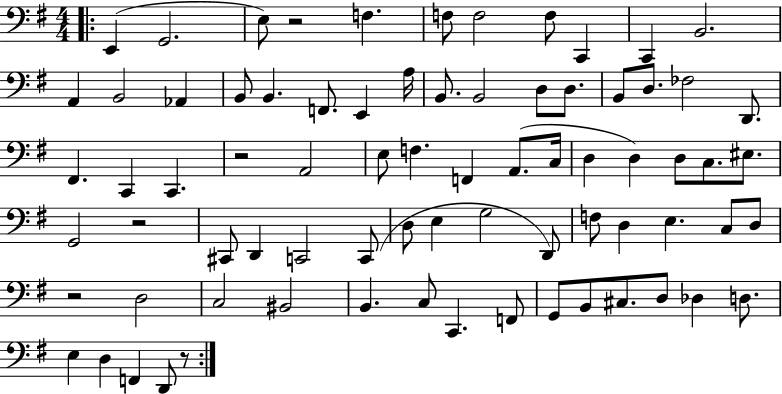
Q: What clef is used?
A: bass